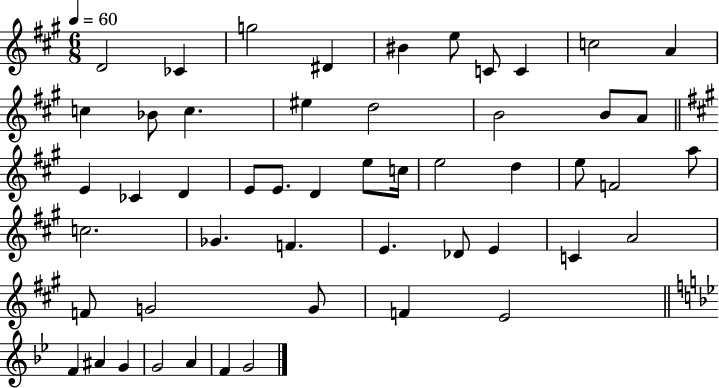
X:1
T:
M:6/8
L:1/8
Q:1/4=60
K:A
D4 _C2 | =g4 ^D2 | ^B2 e =C =C2 | =c4 A2 |
=c2 _B =c3 | ^e2 d4 | B4 B A ||
K:A
E2 _C2 D2 | E E3/2 D2 e =c/2 | e4 d2 | e =F4 a |
=c6 | _G3 =F3 | E3 _D E2 | =C2 A4 |
=F =G4 =G | =F2 E4 ||
K:Bb
F2 ^A2 G2 | G4 A2 | F2 G4 |]